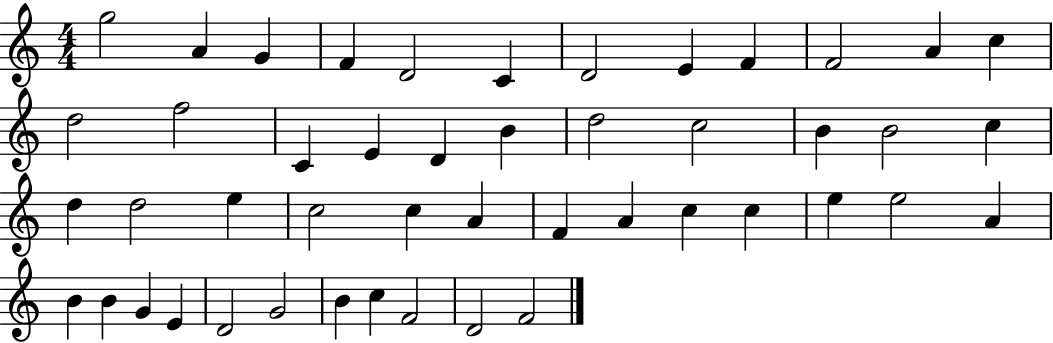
{
  \clef treble
  \numericTimeSignature
  \time 4/4
  \key c \major
  g''2 a'4 g'4 | f'4 d'2 c'4 | d'2 e'4 f'4 | f'2 a'4 c''4 | \break d''2 f''2 | c'4 e'4 d'4 b'4 | d''2 c''2 | b'4 b'2 c''4 | \break d''4 d''2 e''4 | c''2 c''4 a'4 | f'4 a'4 c''4 c''4 | e''4 e''2 a'4 | \break b'4 b'4 g'4 e'4 | d'2 g'2 | b'4 c''4 f'2 | d'2 f'2 | \break \bar "|."
}